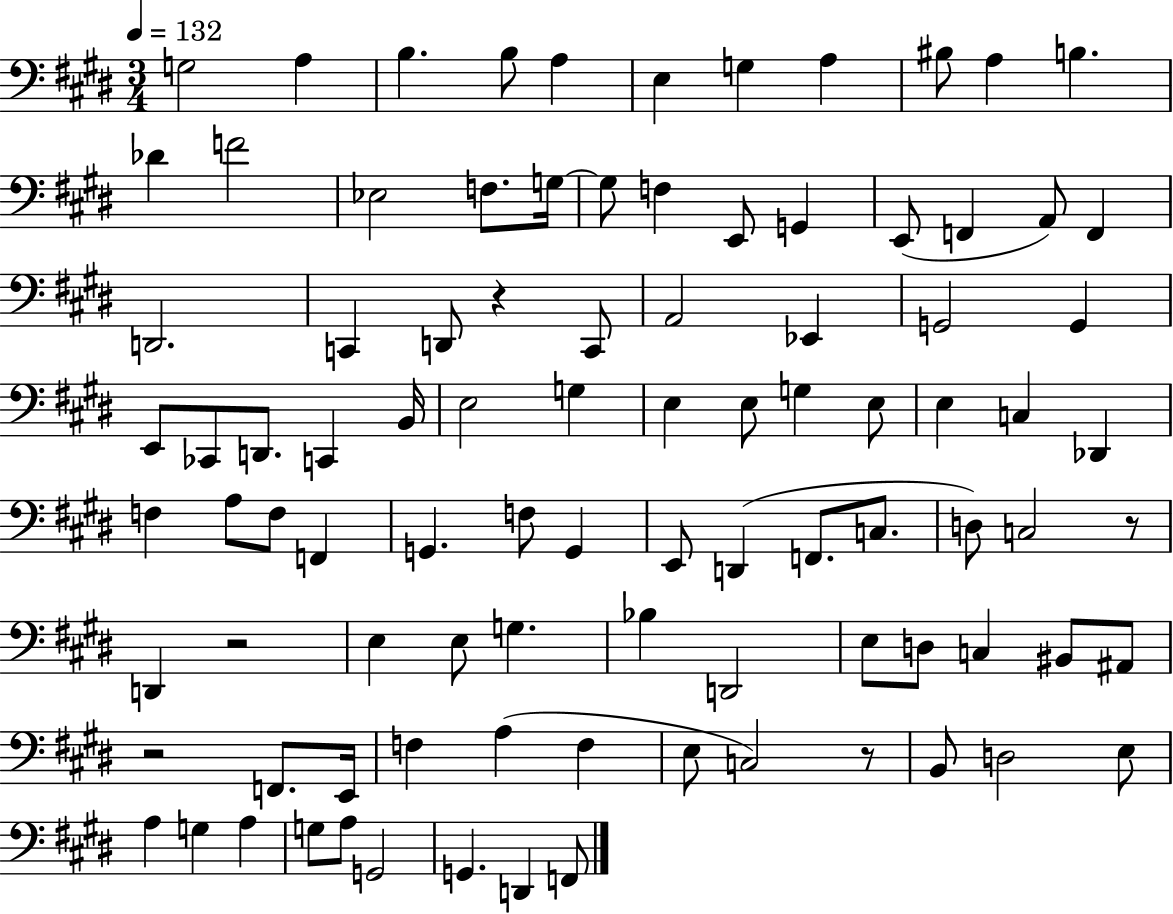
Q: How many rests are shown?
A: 5